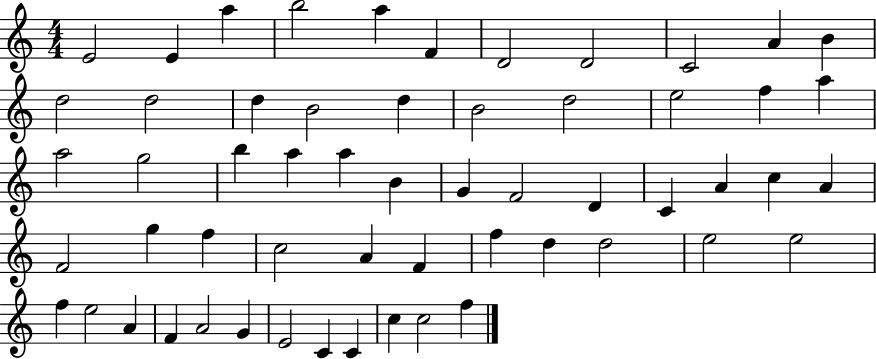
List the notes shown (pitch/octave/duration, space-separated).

E4/h E4/q A5/q B5/h A5/q F4/q D4/h D4/h C4/h A4/q B4/q D5/h D5/h D5/q B4/h D5/q B4/h D5/h E5/h F5/q A5/q A5/h G5/h B5/q A5/q A5/q B4/q G4/q F4/h D4/q C4/q A4/q C5/q A4/q F4/h G5/q F5/q C5/h A4/q F4/q F5/q D5/q D5/h E5/h E5/h F5/q E5/h A4/q F4/q A4/h G4/q E4/h C4/q C4/q C5/q C5/h F5/q